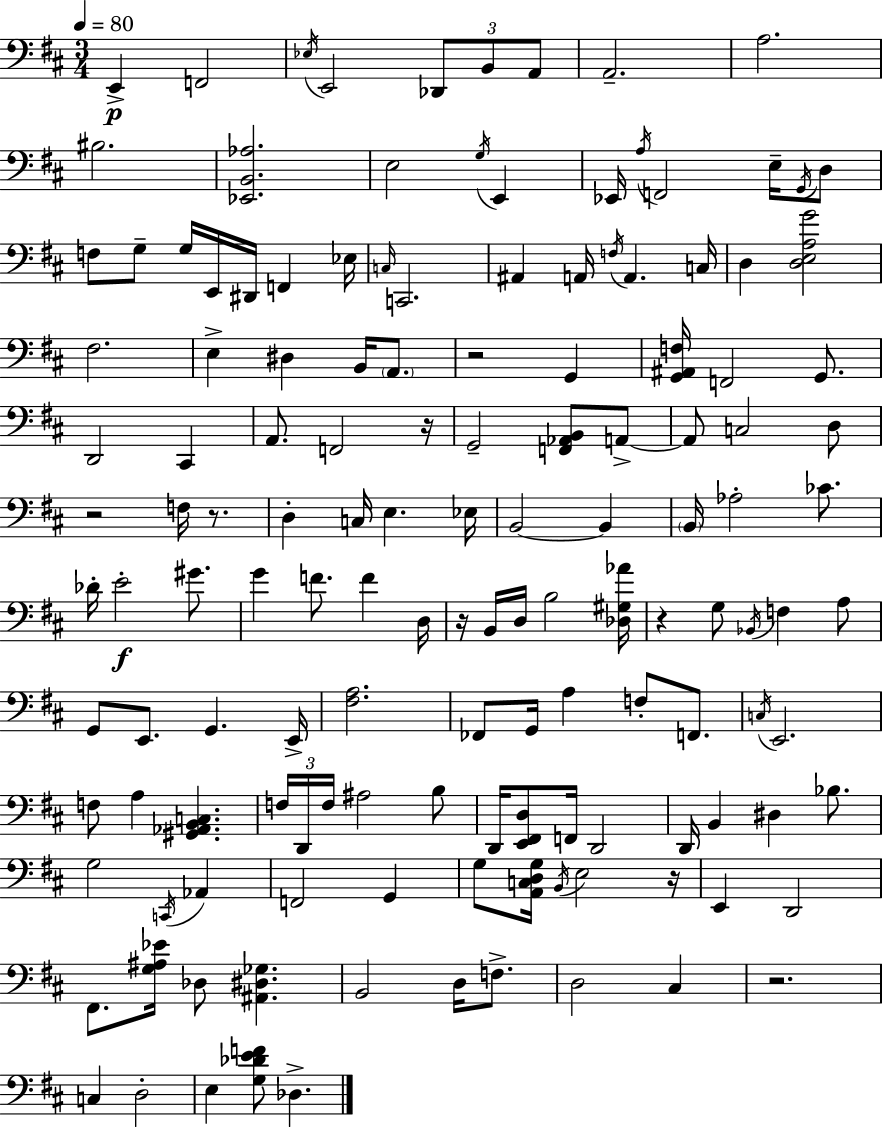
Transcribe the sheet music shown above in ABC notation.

X:1
T:
M:3/4
L:1/8
Q:1/4=80
K:D clef=bass
!p!!accent!E,,2 =F,,4 | {/_E,/2} =E,,4 (3_D,, B,, A,, | !tenuto!A,,6 | A,6 |
^B,6 | [_E,,B,,_A,]6 | E,4 {/G,/2} E,,2 | _E,,/2 {/A,/2} =F,,4 !tenuto!=E,/2 {/G,,/2} D, |
=F, !tenuto!G, G,/2 E,,/2 ^D,,/2 =F,,2 _E,/2 | {=C,/2} =C,,6 | ^A,,2 =A,,/2 {/=F,/2} =A,,3 =C,/2 | D,2 [D,E,A,G]4 |
F,6 | !accent!E,2 ^D,2 B,,/2 A,,3/2 | z4 G,,2 | [G,,^A,,=F,]/2 =F,,4 G,,3/2 |
D,,4 C,,2 | A,,3/2 =F,,4 z/2 | !tenuto!G,,4 [=F,,_A,,B,,] !accent!=A,,- | A,, =C,4 D, |
z4 =F,/2 z3/2 | .D,2 =C,/2 E,3 _E,/2 | B,,4- B,,2 | B,,/2 ._A,4 _C3/2 |
._D/2 !f!.E4 ^G3/2 | G2 =F3/2 =F2 D,/2 | z/2 B,,/2 D,/2 B,4 [_D,^G,_A]/2 | z2 G, {/_B,,/2} =F,2 A, |
G,, E,,3/2 G,,3 !accent!E,,/2 | [F,A,]6 | _F,, G,,/2 A,2 .=F, =F,,3/2 | {/=C,/2} E,,6 |
=F, A,2 [^G,,_A,,B,,=C,]3 | (3=F,/2 D,,/2 =F,/2 ^A,4 B, | D,,/2 [E,,F,,D,] =F,,/2 D,,4 | D,,/2 B,,2 ^D,2 _B,3/2 |
G,4 {/=C,,/2} _A,,2 | =F,,4 G,,2 | G, [A,,=C,D,G,]/2 {/B,,/2} E,4 z/2 | E,,2 D,,4 |
F,,3/2 [G,^A,_E]/2 _D, [^A,,^D,_G,]3 | B,,4 D,/2 !accent!=F,3/2 | D,4 C,2 | z6 |
=C,2 .D,4 | E,2 [G,_DE=F] !accent!_D,3 |]